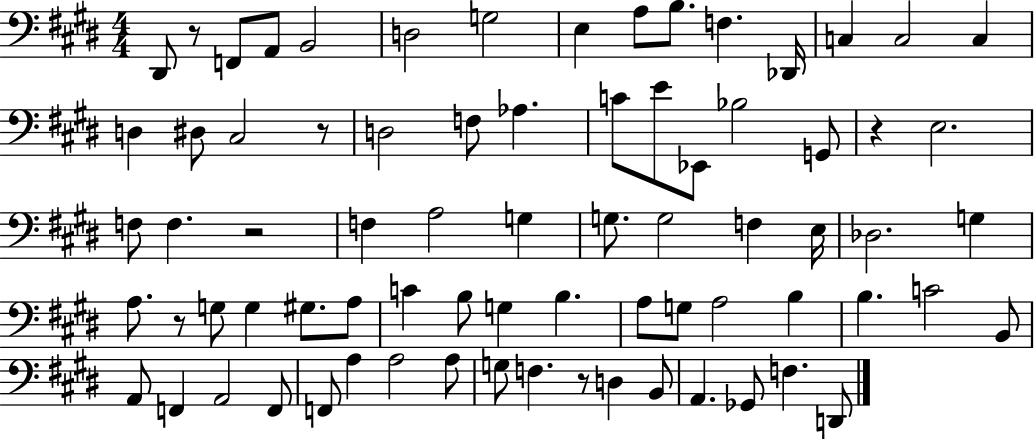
X:1
T:
M:4/4
L:1/8
K:E clef=bass
D,, z =F,, A,, B,,4 | =D,4 =G,4 | E,2 A, B,3/2 =F,3 _D,,/2 | =C,2 =C,4 =C,2 |
=D,2 ^D, C,4 z | =D,4 =F, _A,3 | =C E _E,, _B,4 =G,, | z2 E,6 |
=F, =F,3 z4 | =F,2 A,4 =G,2 | =G,3/2 =G,4 =F,2 E,/2 | _D,6 =G,2 |
A,3/2 z =G, =G,2 ^G,3/2 A, | =C2 B, =G,2 B,3 | A, =G, A,4 B,2 | B,3 =C4 B,, |
A,, =F,,2 A,,4 =F,, | =F,, A,2 A,4 A, | =G, =F,3 z =D,2 B,, | A,,3 _G,, =F,3 =D,, |]